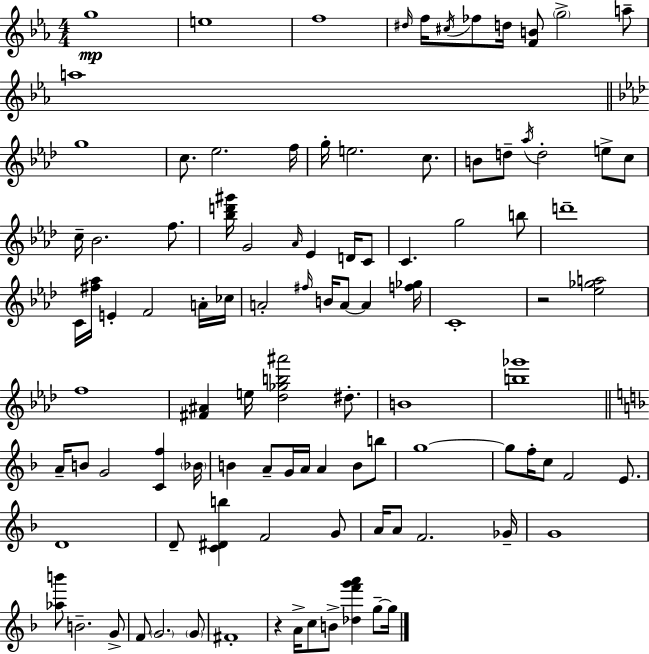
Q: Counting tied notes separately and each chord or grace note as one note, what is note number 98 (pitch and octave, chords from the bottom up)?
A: [Db5,F6,G6,A6]